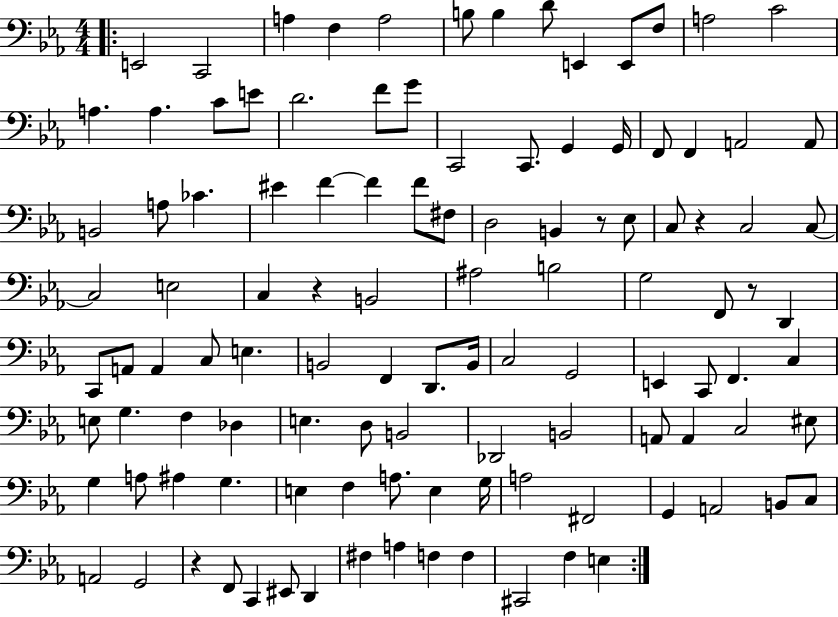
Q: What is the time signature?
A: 4/4